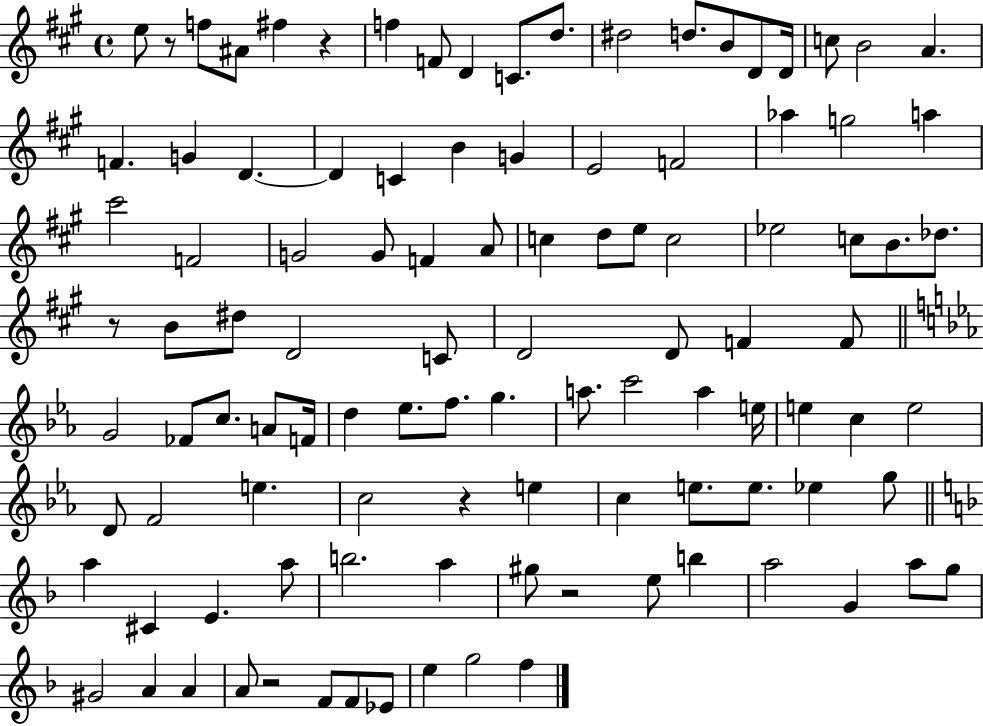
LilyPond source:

{
  \clef treble
  \time 4/4
  \defaultTimeSignature
  \key a \major
  e''8 r8 f''8 ais'8 fis''4 r4 | f''4 f'8 d'4 c'8. d''8. | dis''2 d''8. b'8 d'8 d'16 | c''8 b'2 a'4. | \break f'4. g'4 d'4.~ | d'4 c'4 b'4 g'4 | e'2 f'2 | aes''4 g''2 a''4 | \break cis'''2 f'2 | g'2 g'8 f'4 a'8 | c''4 d''8 e''8 c''2 | ees''2 c''8 b'8. des''8. | \break r8 b'8 dis''8 d'2 c'8 | d'2 d'8 f'4 f'8 | \bar "||" \break \key ees \major g'2 fes'8 c''8. a'8 f'16 | d''4 ees''8. f''8. g''4. | a''8. c'''2 a''4 e''16 | e''4 c''4 e''2 | \break d'8 f'2 e''4. | c''2 r4 e''4 | c''4 e''8. e''8. ees''4 g''8 | \bar "||" \break \key f \major a''4 cis'4 e'4. a''8 | b''2. a''4 | gis''8 r2 e''8 b''4 | a''2 g'4 a''8 g''8 | \break gis'2 a'4 a'4 | a'8 r2 f'8 f'8 ees'8 | e''4 g''2 f''4 | \bar "|."
}